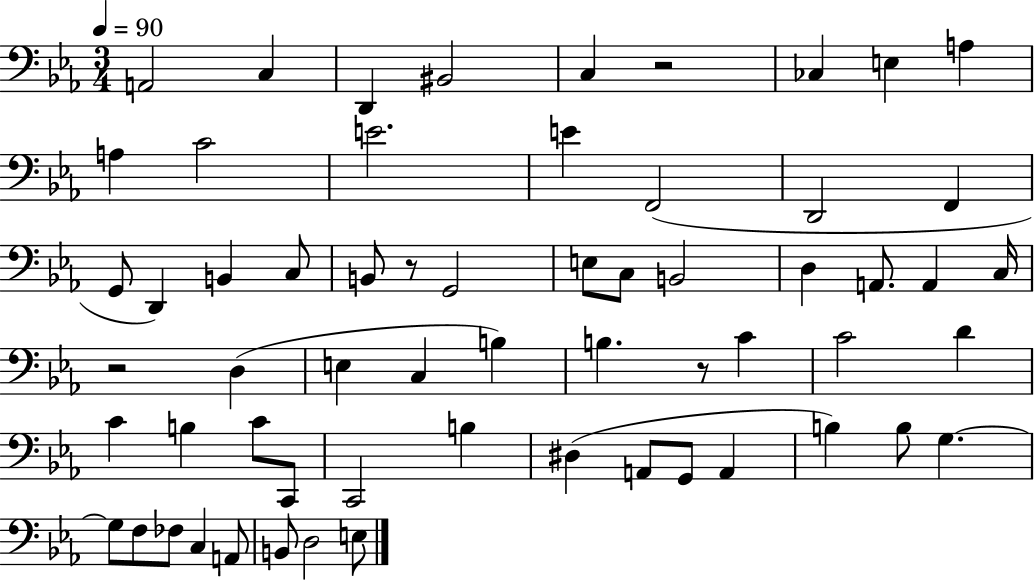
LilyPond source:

{
  \clef bass
  \numericTimeSignature
  \time 3/4
  \key ees \major
  \tempo 4 = 90
  a,2 c4 | d,4 bis,2 | c4 r2 | ces4 e4 a4 | \break a4 c'2 | e'2. | e'4 f,2( | d,2 f,4 | \break g,8 d,4) b,4 c8 | b,8 r8 g,2 | e8 c8 b,2 | d4 a,8. a,4 c16 | \break r2 d4( | e4 c4 b4) | b4. r8 c'4 | c'2 d'4 | \break c'4 b4 c'8 c,8 | c,2 b4 | dis4( a,8 g,8 a,4 | b4) b8 g4.~ | \break g8 f8 fes8 c4 a,8 | b,8 d2 e8 | \bar "|."
}